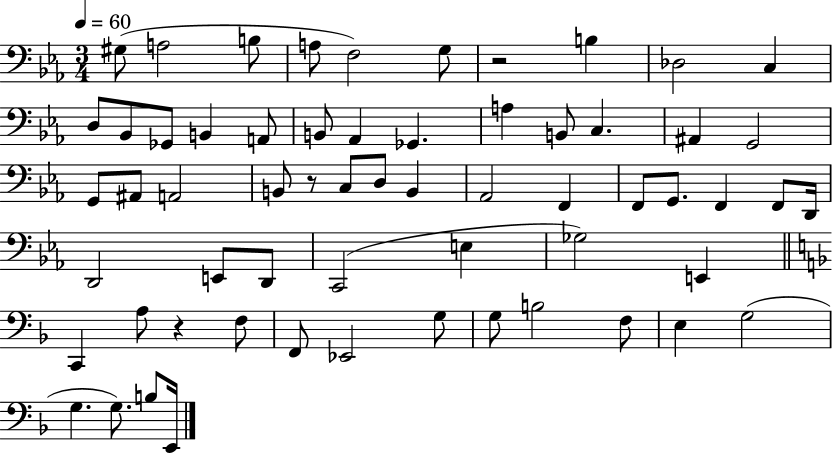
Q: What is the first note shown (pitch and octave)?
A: G#3